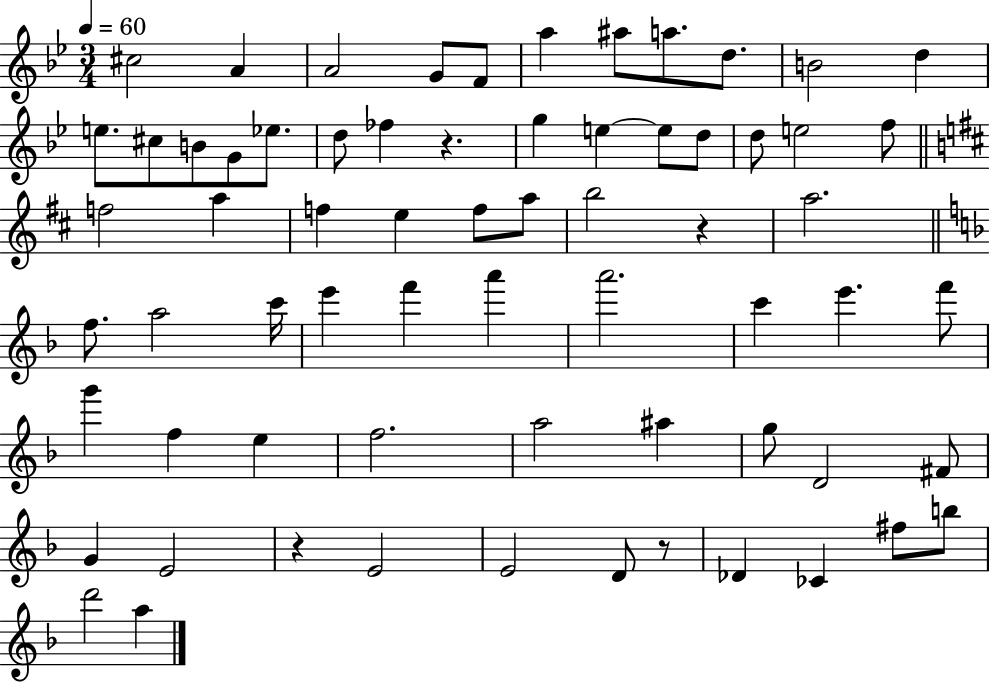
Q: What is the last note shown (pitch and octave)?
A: A5